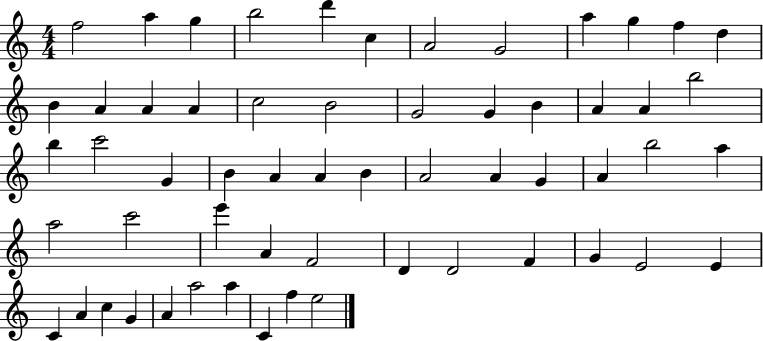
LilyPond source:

{
  \clef treble
  \numericTimeSignature
  \time 4/4
  \key c \major
  f''2 a''4 g''4 | b''2 d'''4 c''4 | a'2 g'2 | a''4 g''4 f''4 d''4 | \break b'4 a'4 a'4 a'4 | c''2 b'2 | g'2 g'4 b'4 | a'4 a'4 b''2 | \break b''4 c'''2 g'4 | b'4 a'4 a'4 b'4 | a'2 a'4 g'4 | a'4 b''2 a''4 | \break a''2 c'''2 | e'''4 a'4 f'2 | d'4 d'2 f'4 | g'4 e'2 e'4 | \break c'4 a'4 c''4 g'4 | a'4 a''2 a''4 | c'4 f''4 e''2 | \bar "|."
}